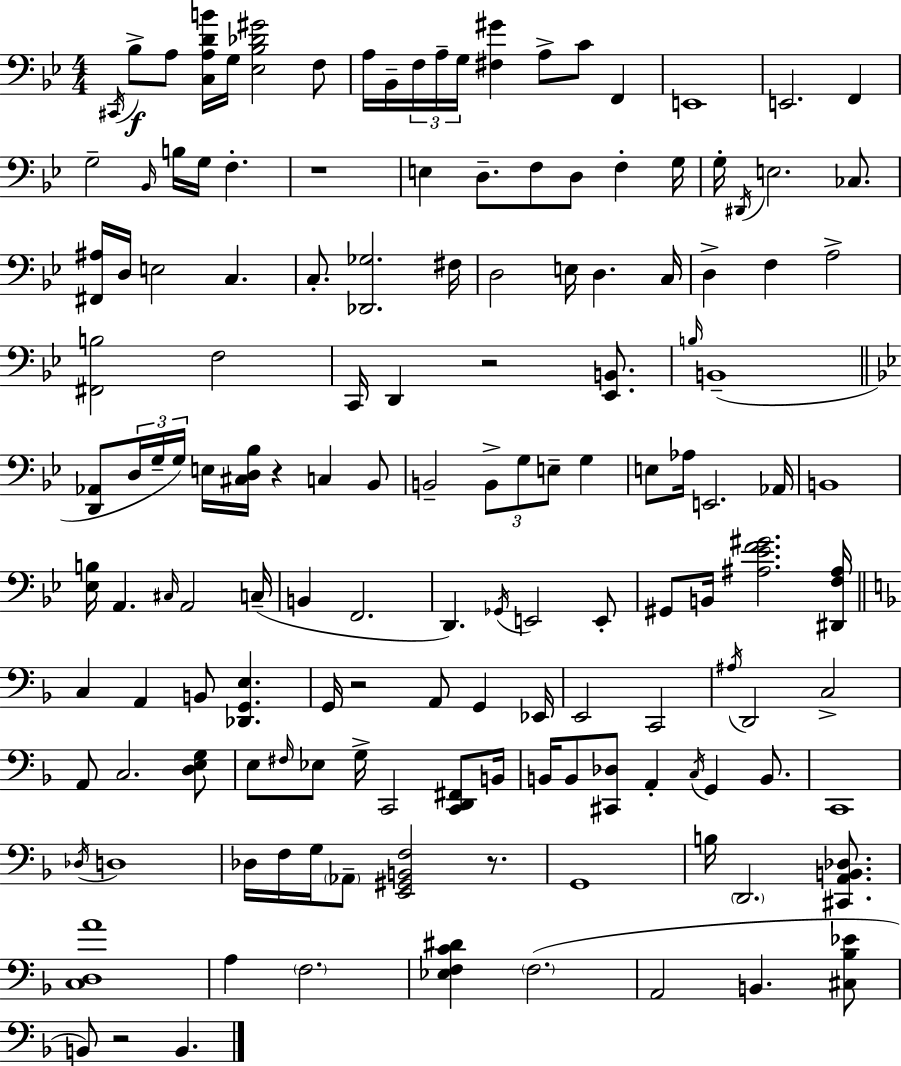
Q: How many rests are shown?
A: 6